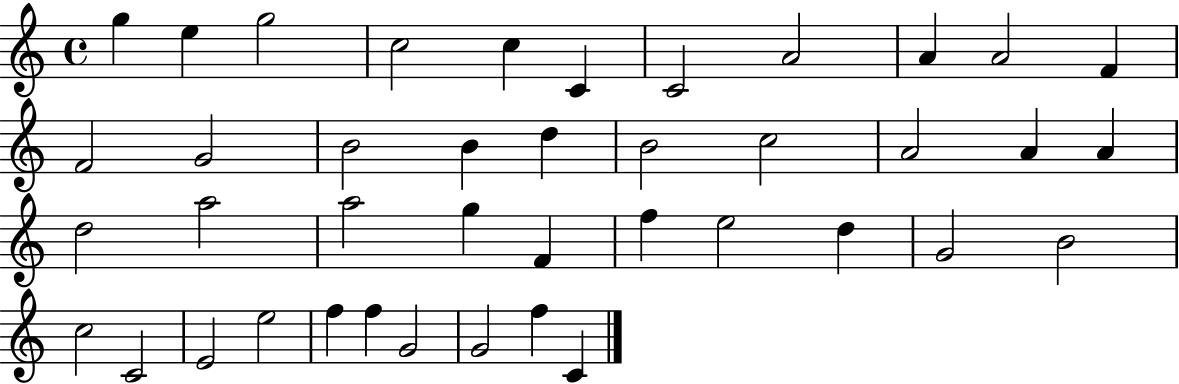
G5/q E5/q G5/h C5/h C5/q C4/q C4/h A4/h A4/q A4/h F4/q F4/h G4/h B4/h B4/q D5/q B4/h C5/h A4/h A4/q A4/q D5/h A5/h A5/h G5/q F4/q F5/q E5/h D5/q G4/h B4/h C5/h C4/h E4/h E5/h F5/q F5/q G4/h G4/h F5/q C4/q